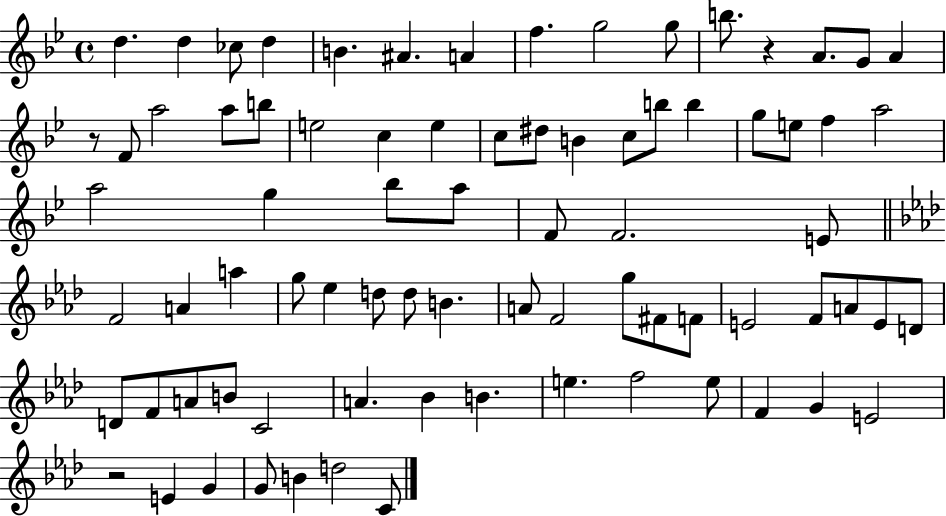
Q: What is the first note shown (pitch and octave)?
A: D5